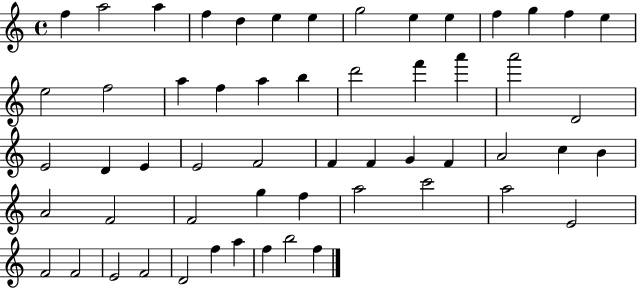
F5/q A5/h A5/q F5/q D5/q E5/q E5/q G5/h E5/q E5/q F5/q G5/q F5/q E5/q E5/h F5/h A5/q F5/q A5/q B5/q D6/h F6/q A6/q A6/h D4/h E4/h D4/q E4/q E4/h F4/h F4/q F4/q G4/q F4/q A4/h C5/q B4/q A4/h F4/h F4/h G5/q F5/q A5/h C6/h A5/h E4/h F4/h F4/h E4/h F4/h D4/h F5/q A5/q F5/q B5/h F5/q